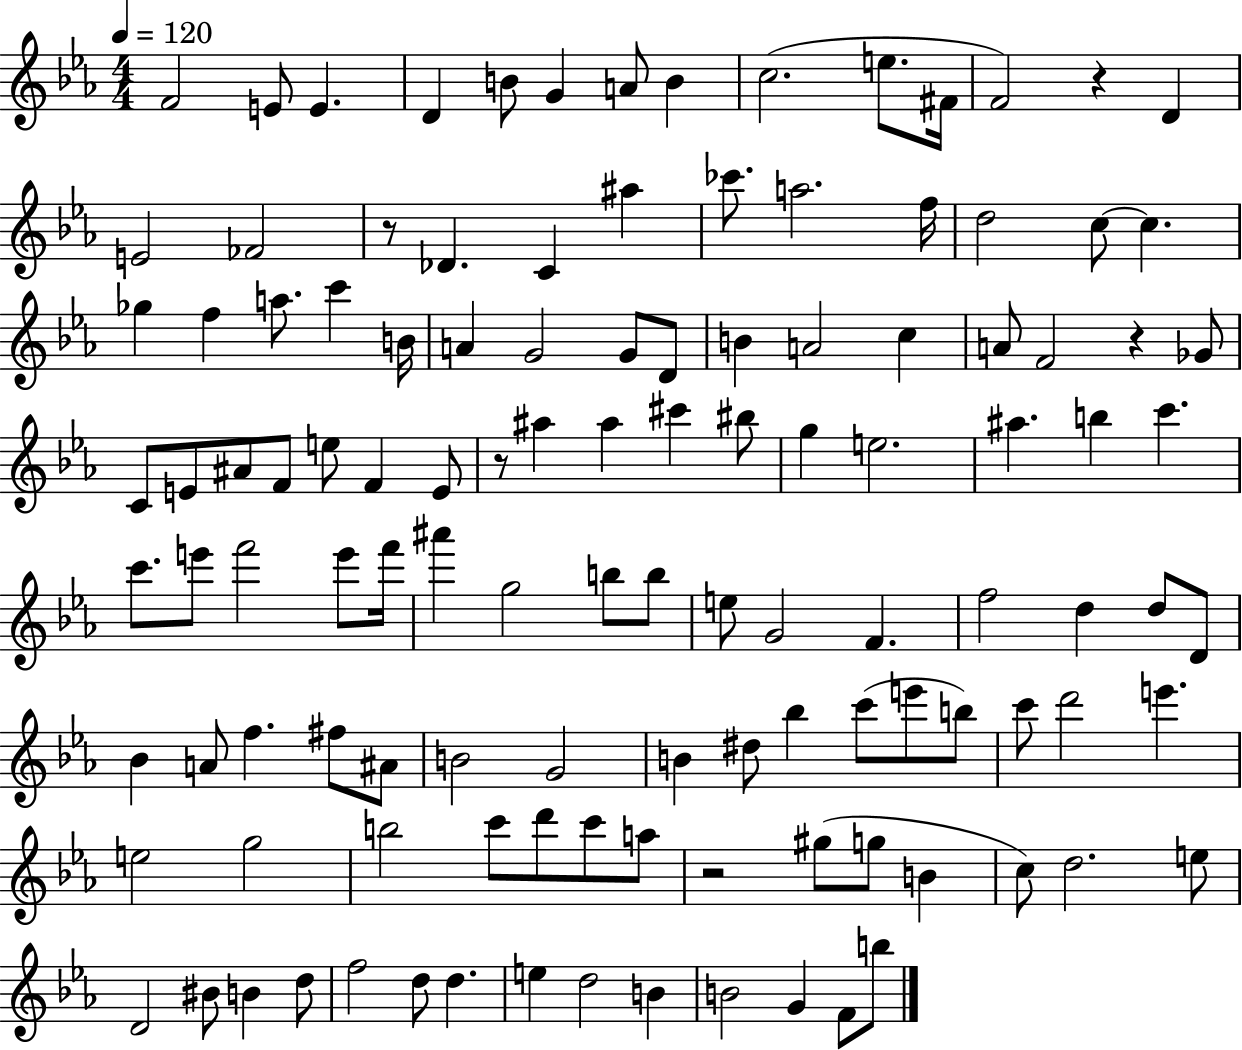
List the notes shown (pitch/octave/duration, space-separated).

F4/h E4/e E4/q. D4/q B4/e G4/q A4/e B4/q C5/h. E5/e. F#4/s F4/h R/q D4/q E4/h Fb4/h R/e Db4/q. C4/q A#5/q Cb6/e. A5/h. F5/s D5/h C5/e C5/q. Gb5/q F5/q A5/e. C6/q B4/s A4/q G4/h G4/e D4/e B4/q A4/h C5/q A4/e F4/h R/q Gb4/e C4/e E4/e A#4/e F4/e E5/e F4/q E4/e R/e A#5/q A#5/q C#6/q B#5/e G5/q E5/h. A#5/q. B5/q C6/q. C6/e. E6/e F6/h E6/e F6/s A#6/q G5/h B5/e B5/e E5/e G4/h F4/q. F5/h D5/q D5/e D4/e Bb4/q A4/e F5/q. F#5/e A#4/e B4/h G4/h B4/q D#5/e Bb5/q C6/e E6/e B5/e C6/e D6/h E6/q. E5/h G5/h B5/h C6/e D6/e C6/e A5/e R/h G#5/e G5/e B4/q C5/e D5/h. E5/e D4/h B#4/e B4/q D5/e F5/h D5/e D5/q. E5/q D5/h B4/q B4/h G4/q F4/e B5/e